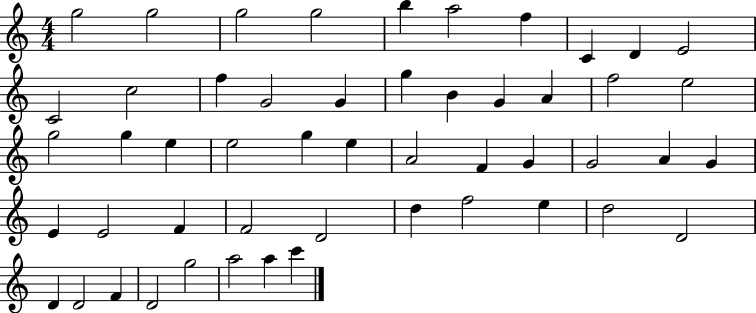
G5/h G5/h G5/h G5/h B5/q A5/h F5/q C4/q D4/q E4/h C4/h C5/h F5/q G4/h G4/q G5/q B4/q G4/q A4/q F5/h E5/h G5/h G5/q E5/q E5/h G5/q E5/q A4/h F4/q G4/q G4/h A4/q G4/q E4/q E4/h F4/q F4/h D4/h D5/q F5/h E5/q D5/h D4/h D4/q D4/h F4/q D4/h G5/h A5/h A5/q C6/q